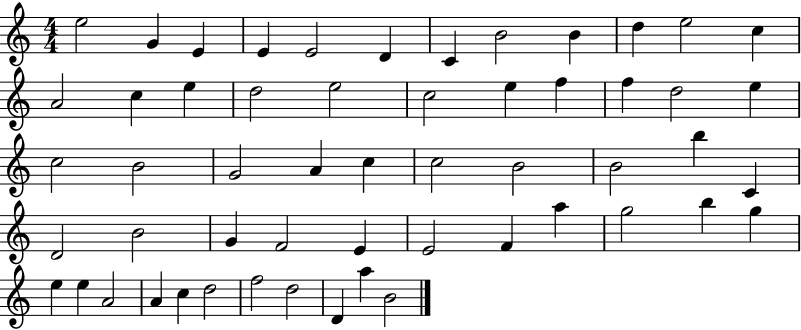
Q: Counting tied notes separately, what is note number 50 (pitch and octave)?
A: D5